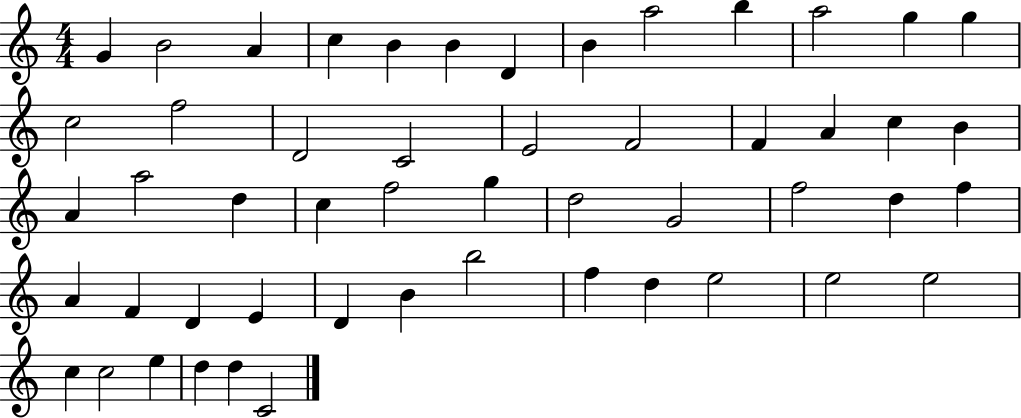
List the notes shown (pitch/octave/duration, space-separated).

G4/q B4/h A4/q C5/q B4/q B4/q D4/q B4/q A5/h B5/q A5/h G5/q G5/q C5/h F5/h D4/h C4/h E4/h F4/h F4/q A4/q C5/q B4/q A4/q A5/h D5/q C5/q F5/h G5/q D5/h G4/h F5/h D5/q F5/q A4/q F4/q D4/q E4/q D4/q B4/q B5/h F5/q D5/q E5/h E5/h E5/h C5/q C5/h E5/q D5/q D5/q C4/h